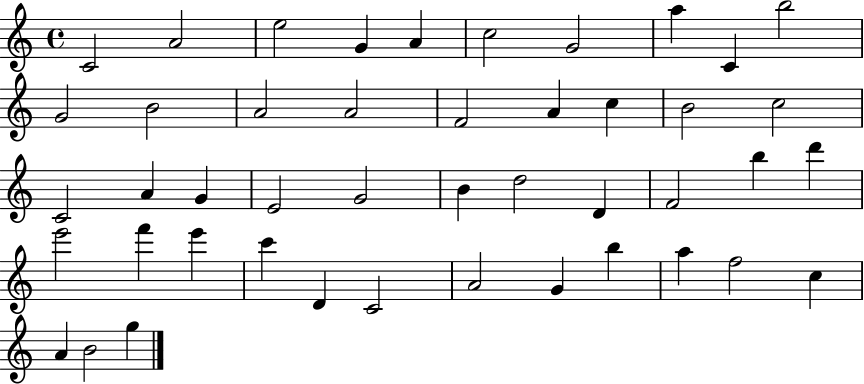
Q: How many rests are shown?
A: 0